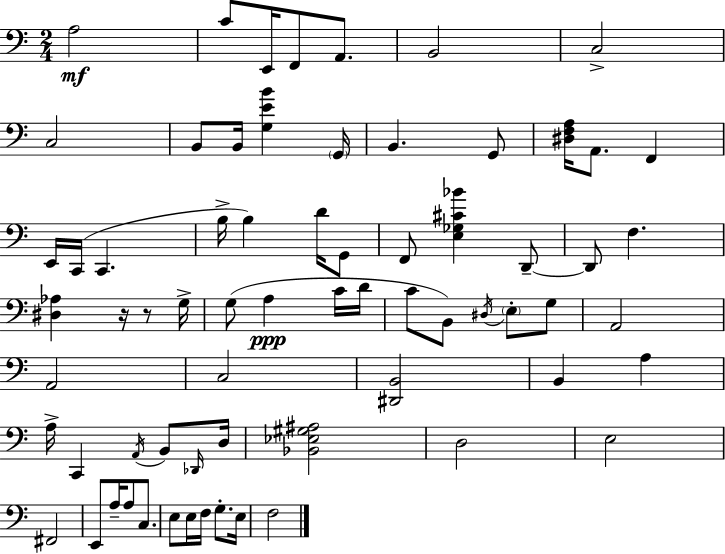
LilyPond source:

{
  \clef bass
  \numericTimeSignature
  \time 2/4
  \key a \minor
  a2\mf | c'8 e,16 f,8 a,8. | b,2 | c2-> | \break c2 | b,8 b,16 <g e' b'>4 \parenthesize g,16 | b,4. g,8 | <dis f a>16 a,8. f,4 | \break e,16 c,16( c,4. | b16-> b4) d'16 g,8 | f,8 <e ges cis' bes'>4 d,8--~ | d,8 f4. | \break <dis aes>4 r16 r8 g16-> | g8( a4\ppp c'16 d'16 | c'8 b,8) \acciaccatura { dis16 } \parenthesize e8-. g8 | a,2 | \break a,2 | c2 | <dis, b,>2 | b,4 a4 | \break a16-> c,4 \acciaccatura { a,16 } b,8 \grace { des,16 } d16 | <bes, ees gis ais>2 | d2 | e2 | \break fis,2 | e,8 a16-- a8 c8. | e8 e16 f16 g8.-. e16 | f2 | \break \bar "|."
}